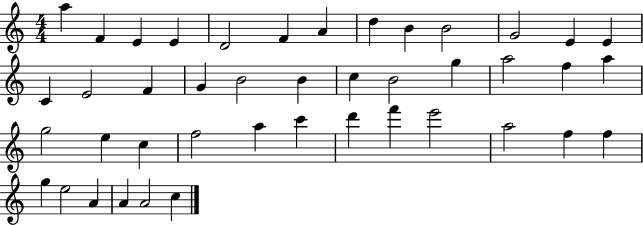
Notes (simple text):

A5/q F4/q E4/q E4/q D4/h F4/q A4/q D5/q B4/q B4/h G4/h E4/q E4/q C4/q E4/h F4/q G4/q B4/h B4/q C5/q B4/h G5/q A5/h F5/q A5/q G5/h E5/q C5/q F5/h A5/q C6/q D6/q F6/q E6/h A5/h F5/q F5/q G5/q E5/h A4/q A4/q A4/h C5/q